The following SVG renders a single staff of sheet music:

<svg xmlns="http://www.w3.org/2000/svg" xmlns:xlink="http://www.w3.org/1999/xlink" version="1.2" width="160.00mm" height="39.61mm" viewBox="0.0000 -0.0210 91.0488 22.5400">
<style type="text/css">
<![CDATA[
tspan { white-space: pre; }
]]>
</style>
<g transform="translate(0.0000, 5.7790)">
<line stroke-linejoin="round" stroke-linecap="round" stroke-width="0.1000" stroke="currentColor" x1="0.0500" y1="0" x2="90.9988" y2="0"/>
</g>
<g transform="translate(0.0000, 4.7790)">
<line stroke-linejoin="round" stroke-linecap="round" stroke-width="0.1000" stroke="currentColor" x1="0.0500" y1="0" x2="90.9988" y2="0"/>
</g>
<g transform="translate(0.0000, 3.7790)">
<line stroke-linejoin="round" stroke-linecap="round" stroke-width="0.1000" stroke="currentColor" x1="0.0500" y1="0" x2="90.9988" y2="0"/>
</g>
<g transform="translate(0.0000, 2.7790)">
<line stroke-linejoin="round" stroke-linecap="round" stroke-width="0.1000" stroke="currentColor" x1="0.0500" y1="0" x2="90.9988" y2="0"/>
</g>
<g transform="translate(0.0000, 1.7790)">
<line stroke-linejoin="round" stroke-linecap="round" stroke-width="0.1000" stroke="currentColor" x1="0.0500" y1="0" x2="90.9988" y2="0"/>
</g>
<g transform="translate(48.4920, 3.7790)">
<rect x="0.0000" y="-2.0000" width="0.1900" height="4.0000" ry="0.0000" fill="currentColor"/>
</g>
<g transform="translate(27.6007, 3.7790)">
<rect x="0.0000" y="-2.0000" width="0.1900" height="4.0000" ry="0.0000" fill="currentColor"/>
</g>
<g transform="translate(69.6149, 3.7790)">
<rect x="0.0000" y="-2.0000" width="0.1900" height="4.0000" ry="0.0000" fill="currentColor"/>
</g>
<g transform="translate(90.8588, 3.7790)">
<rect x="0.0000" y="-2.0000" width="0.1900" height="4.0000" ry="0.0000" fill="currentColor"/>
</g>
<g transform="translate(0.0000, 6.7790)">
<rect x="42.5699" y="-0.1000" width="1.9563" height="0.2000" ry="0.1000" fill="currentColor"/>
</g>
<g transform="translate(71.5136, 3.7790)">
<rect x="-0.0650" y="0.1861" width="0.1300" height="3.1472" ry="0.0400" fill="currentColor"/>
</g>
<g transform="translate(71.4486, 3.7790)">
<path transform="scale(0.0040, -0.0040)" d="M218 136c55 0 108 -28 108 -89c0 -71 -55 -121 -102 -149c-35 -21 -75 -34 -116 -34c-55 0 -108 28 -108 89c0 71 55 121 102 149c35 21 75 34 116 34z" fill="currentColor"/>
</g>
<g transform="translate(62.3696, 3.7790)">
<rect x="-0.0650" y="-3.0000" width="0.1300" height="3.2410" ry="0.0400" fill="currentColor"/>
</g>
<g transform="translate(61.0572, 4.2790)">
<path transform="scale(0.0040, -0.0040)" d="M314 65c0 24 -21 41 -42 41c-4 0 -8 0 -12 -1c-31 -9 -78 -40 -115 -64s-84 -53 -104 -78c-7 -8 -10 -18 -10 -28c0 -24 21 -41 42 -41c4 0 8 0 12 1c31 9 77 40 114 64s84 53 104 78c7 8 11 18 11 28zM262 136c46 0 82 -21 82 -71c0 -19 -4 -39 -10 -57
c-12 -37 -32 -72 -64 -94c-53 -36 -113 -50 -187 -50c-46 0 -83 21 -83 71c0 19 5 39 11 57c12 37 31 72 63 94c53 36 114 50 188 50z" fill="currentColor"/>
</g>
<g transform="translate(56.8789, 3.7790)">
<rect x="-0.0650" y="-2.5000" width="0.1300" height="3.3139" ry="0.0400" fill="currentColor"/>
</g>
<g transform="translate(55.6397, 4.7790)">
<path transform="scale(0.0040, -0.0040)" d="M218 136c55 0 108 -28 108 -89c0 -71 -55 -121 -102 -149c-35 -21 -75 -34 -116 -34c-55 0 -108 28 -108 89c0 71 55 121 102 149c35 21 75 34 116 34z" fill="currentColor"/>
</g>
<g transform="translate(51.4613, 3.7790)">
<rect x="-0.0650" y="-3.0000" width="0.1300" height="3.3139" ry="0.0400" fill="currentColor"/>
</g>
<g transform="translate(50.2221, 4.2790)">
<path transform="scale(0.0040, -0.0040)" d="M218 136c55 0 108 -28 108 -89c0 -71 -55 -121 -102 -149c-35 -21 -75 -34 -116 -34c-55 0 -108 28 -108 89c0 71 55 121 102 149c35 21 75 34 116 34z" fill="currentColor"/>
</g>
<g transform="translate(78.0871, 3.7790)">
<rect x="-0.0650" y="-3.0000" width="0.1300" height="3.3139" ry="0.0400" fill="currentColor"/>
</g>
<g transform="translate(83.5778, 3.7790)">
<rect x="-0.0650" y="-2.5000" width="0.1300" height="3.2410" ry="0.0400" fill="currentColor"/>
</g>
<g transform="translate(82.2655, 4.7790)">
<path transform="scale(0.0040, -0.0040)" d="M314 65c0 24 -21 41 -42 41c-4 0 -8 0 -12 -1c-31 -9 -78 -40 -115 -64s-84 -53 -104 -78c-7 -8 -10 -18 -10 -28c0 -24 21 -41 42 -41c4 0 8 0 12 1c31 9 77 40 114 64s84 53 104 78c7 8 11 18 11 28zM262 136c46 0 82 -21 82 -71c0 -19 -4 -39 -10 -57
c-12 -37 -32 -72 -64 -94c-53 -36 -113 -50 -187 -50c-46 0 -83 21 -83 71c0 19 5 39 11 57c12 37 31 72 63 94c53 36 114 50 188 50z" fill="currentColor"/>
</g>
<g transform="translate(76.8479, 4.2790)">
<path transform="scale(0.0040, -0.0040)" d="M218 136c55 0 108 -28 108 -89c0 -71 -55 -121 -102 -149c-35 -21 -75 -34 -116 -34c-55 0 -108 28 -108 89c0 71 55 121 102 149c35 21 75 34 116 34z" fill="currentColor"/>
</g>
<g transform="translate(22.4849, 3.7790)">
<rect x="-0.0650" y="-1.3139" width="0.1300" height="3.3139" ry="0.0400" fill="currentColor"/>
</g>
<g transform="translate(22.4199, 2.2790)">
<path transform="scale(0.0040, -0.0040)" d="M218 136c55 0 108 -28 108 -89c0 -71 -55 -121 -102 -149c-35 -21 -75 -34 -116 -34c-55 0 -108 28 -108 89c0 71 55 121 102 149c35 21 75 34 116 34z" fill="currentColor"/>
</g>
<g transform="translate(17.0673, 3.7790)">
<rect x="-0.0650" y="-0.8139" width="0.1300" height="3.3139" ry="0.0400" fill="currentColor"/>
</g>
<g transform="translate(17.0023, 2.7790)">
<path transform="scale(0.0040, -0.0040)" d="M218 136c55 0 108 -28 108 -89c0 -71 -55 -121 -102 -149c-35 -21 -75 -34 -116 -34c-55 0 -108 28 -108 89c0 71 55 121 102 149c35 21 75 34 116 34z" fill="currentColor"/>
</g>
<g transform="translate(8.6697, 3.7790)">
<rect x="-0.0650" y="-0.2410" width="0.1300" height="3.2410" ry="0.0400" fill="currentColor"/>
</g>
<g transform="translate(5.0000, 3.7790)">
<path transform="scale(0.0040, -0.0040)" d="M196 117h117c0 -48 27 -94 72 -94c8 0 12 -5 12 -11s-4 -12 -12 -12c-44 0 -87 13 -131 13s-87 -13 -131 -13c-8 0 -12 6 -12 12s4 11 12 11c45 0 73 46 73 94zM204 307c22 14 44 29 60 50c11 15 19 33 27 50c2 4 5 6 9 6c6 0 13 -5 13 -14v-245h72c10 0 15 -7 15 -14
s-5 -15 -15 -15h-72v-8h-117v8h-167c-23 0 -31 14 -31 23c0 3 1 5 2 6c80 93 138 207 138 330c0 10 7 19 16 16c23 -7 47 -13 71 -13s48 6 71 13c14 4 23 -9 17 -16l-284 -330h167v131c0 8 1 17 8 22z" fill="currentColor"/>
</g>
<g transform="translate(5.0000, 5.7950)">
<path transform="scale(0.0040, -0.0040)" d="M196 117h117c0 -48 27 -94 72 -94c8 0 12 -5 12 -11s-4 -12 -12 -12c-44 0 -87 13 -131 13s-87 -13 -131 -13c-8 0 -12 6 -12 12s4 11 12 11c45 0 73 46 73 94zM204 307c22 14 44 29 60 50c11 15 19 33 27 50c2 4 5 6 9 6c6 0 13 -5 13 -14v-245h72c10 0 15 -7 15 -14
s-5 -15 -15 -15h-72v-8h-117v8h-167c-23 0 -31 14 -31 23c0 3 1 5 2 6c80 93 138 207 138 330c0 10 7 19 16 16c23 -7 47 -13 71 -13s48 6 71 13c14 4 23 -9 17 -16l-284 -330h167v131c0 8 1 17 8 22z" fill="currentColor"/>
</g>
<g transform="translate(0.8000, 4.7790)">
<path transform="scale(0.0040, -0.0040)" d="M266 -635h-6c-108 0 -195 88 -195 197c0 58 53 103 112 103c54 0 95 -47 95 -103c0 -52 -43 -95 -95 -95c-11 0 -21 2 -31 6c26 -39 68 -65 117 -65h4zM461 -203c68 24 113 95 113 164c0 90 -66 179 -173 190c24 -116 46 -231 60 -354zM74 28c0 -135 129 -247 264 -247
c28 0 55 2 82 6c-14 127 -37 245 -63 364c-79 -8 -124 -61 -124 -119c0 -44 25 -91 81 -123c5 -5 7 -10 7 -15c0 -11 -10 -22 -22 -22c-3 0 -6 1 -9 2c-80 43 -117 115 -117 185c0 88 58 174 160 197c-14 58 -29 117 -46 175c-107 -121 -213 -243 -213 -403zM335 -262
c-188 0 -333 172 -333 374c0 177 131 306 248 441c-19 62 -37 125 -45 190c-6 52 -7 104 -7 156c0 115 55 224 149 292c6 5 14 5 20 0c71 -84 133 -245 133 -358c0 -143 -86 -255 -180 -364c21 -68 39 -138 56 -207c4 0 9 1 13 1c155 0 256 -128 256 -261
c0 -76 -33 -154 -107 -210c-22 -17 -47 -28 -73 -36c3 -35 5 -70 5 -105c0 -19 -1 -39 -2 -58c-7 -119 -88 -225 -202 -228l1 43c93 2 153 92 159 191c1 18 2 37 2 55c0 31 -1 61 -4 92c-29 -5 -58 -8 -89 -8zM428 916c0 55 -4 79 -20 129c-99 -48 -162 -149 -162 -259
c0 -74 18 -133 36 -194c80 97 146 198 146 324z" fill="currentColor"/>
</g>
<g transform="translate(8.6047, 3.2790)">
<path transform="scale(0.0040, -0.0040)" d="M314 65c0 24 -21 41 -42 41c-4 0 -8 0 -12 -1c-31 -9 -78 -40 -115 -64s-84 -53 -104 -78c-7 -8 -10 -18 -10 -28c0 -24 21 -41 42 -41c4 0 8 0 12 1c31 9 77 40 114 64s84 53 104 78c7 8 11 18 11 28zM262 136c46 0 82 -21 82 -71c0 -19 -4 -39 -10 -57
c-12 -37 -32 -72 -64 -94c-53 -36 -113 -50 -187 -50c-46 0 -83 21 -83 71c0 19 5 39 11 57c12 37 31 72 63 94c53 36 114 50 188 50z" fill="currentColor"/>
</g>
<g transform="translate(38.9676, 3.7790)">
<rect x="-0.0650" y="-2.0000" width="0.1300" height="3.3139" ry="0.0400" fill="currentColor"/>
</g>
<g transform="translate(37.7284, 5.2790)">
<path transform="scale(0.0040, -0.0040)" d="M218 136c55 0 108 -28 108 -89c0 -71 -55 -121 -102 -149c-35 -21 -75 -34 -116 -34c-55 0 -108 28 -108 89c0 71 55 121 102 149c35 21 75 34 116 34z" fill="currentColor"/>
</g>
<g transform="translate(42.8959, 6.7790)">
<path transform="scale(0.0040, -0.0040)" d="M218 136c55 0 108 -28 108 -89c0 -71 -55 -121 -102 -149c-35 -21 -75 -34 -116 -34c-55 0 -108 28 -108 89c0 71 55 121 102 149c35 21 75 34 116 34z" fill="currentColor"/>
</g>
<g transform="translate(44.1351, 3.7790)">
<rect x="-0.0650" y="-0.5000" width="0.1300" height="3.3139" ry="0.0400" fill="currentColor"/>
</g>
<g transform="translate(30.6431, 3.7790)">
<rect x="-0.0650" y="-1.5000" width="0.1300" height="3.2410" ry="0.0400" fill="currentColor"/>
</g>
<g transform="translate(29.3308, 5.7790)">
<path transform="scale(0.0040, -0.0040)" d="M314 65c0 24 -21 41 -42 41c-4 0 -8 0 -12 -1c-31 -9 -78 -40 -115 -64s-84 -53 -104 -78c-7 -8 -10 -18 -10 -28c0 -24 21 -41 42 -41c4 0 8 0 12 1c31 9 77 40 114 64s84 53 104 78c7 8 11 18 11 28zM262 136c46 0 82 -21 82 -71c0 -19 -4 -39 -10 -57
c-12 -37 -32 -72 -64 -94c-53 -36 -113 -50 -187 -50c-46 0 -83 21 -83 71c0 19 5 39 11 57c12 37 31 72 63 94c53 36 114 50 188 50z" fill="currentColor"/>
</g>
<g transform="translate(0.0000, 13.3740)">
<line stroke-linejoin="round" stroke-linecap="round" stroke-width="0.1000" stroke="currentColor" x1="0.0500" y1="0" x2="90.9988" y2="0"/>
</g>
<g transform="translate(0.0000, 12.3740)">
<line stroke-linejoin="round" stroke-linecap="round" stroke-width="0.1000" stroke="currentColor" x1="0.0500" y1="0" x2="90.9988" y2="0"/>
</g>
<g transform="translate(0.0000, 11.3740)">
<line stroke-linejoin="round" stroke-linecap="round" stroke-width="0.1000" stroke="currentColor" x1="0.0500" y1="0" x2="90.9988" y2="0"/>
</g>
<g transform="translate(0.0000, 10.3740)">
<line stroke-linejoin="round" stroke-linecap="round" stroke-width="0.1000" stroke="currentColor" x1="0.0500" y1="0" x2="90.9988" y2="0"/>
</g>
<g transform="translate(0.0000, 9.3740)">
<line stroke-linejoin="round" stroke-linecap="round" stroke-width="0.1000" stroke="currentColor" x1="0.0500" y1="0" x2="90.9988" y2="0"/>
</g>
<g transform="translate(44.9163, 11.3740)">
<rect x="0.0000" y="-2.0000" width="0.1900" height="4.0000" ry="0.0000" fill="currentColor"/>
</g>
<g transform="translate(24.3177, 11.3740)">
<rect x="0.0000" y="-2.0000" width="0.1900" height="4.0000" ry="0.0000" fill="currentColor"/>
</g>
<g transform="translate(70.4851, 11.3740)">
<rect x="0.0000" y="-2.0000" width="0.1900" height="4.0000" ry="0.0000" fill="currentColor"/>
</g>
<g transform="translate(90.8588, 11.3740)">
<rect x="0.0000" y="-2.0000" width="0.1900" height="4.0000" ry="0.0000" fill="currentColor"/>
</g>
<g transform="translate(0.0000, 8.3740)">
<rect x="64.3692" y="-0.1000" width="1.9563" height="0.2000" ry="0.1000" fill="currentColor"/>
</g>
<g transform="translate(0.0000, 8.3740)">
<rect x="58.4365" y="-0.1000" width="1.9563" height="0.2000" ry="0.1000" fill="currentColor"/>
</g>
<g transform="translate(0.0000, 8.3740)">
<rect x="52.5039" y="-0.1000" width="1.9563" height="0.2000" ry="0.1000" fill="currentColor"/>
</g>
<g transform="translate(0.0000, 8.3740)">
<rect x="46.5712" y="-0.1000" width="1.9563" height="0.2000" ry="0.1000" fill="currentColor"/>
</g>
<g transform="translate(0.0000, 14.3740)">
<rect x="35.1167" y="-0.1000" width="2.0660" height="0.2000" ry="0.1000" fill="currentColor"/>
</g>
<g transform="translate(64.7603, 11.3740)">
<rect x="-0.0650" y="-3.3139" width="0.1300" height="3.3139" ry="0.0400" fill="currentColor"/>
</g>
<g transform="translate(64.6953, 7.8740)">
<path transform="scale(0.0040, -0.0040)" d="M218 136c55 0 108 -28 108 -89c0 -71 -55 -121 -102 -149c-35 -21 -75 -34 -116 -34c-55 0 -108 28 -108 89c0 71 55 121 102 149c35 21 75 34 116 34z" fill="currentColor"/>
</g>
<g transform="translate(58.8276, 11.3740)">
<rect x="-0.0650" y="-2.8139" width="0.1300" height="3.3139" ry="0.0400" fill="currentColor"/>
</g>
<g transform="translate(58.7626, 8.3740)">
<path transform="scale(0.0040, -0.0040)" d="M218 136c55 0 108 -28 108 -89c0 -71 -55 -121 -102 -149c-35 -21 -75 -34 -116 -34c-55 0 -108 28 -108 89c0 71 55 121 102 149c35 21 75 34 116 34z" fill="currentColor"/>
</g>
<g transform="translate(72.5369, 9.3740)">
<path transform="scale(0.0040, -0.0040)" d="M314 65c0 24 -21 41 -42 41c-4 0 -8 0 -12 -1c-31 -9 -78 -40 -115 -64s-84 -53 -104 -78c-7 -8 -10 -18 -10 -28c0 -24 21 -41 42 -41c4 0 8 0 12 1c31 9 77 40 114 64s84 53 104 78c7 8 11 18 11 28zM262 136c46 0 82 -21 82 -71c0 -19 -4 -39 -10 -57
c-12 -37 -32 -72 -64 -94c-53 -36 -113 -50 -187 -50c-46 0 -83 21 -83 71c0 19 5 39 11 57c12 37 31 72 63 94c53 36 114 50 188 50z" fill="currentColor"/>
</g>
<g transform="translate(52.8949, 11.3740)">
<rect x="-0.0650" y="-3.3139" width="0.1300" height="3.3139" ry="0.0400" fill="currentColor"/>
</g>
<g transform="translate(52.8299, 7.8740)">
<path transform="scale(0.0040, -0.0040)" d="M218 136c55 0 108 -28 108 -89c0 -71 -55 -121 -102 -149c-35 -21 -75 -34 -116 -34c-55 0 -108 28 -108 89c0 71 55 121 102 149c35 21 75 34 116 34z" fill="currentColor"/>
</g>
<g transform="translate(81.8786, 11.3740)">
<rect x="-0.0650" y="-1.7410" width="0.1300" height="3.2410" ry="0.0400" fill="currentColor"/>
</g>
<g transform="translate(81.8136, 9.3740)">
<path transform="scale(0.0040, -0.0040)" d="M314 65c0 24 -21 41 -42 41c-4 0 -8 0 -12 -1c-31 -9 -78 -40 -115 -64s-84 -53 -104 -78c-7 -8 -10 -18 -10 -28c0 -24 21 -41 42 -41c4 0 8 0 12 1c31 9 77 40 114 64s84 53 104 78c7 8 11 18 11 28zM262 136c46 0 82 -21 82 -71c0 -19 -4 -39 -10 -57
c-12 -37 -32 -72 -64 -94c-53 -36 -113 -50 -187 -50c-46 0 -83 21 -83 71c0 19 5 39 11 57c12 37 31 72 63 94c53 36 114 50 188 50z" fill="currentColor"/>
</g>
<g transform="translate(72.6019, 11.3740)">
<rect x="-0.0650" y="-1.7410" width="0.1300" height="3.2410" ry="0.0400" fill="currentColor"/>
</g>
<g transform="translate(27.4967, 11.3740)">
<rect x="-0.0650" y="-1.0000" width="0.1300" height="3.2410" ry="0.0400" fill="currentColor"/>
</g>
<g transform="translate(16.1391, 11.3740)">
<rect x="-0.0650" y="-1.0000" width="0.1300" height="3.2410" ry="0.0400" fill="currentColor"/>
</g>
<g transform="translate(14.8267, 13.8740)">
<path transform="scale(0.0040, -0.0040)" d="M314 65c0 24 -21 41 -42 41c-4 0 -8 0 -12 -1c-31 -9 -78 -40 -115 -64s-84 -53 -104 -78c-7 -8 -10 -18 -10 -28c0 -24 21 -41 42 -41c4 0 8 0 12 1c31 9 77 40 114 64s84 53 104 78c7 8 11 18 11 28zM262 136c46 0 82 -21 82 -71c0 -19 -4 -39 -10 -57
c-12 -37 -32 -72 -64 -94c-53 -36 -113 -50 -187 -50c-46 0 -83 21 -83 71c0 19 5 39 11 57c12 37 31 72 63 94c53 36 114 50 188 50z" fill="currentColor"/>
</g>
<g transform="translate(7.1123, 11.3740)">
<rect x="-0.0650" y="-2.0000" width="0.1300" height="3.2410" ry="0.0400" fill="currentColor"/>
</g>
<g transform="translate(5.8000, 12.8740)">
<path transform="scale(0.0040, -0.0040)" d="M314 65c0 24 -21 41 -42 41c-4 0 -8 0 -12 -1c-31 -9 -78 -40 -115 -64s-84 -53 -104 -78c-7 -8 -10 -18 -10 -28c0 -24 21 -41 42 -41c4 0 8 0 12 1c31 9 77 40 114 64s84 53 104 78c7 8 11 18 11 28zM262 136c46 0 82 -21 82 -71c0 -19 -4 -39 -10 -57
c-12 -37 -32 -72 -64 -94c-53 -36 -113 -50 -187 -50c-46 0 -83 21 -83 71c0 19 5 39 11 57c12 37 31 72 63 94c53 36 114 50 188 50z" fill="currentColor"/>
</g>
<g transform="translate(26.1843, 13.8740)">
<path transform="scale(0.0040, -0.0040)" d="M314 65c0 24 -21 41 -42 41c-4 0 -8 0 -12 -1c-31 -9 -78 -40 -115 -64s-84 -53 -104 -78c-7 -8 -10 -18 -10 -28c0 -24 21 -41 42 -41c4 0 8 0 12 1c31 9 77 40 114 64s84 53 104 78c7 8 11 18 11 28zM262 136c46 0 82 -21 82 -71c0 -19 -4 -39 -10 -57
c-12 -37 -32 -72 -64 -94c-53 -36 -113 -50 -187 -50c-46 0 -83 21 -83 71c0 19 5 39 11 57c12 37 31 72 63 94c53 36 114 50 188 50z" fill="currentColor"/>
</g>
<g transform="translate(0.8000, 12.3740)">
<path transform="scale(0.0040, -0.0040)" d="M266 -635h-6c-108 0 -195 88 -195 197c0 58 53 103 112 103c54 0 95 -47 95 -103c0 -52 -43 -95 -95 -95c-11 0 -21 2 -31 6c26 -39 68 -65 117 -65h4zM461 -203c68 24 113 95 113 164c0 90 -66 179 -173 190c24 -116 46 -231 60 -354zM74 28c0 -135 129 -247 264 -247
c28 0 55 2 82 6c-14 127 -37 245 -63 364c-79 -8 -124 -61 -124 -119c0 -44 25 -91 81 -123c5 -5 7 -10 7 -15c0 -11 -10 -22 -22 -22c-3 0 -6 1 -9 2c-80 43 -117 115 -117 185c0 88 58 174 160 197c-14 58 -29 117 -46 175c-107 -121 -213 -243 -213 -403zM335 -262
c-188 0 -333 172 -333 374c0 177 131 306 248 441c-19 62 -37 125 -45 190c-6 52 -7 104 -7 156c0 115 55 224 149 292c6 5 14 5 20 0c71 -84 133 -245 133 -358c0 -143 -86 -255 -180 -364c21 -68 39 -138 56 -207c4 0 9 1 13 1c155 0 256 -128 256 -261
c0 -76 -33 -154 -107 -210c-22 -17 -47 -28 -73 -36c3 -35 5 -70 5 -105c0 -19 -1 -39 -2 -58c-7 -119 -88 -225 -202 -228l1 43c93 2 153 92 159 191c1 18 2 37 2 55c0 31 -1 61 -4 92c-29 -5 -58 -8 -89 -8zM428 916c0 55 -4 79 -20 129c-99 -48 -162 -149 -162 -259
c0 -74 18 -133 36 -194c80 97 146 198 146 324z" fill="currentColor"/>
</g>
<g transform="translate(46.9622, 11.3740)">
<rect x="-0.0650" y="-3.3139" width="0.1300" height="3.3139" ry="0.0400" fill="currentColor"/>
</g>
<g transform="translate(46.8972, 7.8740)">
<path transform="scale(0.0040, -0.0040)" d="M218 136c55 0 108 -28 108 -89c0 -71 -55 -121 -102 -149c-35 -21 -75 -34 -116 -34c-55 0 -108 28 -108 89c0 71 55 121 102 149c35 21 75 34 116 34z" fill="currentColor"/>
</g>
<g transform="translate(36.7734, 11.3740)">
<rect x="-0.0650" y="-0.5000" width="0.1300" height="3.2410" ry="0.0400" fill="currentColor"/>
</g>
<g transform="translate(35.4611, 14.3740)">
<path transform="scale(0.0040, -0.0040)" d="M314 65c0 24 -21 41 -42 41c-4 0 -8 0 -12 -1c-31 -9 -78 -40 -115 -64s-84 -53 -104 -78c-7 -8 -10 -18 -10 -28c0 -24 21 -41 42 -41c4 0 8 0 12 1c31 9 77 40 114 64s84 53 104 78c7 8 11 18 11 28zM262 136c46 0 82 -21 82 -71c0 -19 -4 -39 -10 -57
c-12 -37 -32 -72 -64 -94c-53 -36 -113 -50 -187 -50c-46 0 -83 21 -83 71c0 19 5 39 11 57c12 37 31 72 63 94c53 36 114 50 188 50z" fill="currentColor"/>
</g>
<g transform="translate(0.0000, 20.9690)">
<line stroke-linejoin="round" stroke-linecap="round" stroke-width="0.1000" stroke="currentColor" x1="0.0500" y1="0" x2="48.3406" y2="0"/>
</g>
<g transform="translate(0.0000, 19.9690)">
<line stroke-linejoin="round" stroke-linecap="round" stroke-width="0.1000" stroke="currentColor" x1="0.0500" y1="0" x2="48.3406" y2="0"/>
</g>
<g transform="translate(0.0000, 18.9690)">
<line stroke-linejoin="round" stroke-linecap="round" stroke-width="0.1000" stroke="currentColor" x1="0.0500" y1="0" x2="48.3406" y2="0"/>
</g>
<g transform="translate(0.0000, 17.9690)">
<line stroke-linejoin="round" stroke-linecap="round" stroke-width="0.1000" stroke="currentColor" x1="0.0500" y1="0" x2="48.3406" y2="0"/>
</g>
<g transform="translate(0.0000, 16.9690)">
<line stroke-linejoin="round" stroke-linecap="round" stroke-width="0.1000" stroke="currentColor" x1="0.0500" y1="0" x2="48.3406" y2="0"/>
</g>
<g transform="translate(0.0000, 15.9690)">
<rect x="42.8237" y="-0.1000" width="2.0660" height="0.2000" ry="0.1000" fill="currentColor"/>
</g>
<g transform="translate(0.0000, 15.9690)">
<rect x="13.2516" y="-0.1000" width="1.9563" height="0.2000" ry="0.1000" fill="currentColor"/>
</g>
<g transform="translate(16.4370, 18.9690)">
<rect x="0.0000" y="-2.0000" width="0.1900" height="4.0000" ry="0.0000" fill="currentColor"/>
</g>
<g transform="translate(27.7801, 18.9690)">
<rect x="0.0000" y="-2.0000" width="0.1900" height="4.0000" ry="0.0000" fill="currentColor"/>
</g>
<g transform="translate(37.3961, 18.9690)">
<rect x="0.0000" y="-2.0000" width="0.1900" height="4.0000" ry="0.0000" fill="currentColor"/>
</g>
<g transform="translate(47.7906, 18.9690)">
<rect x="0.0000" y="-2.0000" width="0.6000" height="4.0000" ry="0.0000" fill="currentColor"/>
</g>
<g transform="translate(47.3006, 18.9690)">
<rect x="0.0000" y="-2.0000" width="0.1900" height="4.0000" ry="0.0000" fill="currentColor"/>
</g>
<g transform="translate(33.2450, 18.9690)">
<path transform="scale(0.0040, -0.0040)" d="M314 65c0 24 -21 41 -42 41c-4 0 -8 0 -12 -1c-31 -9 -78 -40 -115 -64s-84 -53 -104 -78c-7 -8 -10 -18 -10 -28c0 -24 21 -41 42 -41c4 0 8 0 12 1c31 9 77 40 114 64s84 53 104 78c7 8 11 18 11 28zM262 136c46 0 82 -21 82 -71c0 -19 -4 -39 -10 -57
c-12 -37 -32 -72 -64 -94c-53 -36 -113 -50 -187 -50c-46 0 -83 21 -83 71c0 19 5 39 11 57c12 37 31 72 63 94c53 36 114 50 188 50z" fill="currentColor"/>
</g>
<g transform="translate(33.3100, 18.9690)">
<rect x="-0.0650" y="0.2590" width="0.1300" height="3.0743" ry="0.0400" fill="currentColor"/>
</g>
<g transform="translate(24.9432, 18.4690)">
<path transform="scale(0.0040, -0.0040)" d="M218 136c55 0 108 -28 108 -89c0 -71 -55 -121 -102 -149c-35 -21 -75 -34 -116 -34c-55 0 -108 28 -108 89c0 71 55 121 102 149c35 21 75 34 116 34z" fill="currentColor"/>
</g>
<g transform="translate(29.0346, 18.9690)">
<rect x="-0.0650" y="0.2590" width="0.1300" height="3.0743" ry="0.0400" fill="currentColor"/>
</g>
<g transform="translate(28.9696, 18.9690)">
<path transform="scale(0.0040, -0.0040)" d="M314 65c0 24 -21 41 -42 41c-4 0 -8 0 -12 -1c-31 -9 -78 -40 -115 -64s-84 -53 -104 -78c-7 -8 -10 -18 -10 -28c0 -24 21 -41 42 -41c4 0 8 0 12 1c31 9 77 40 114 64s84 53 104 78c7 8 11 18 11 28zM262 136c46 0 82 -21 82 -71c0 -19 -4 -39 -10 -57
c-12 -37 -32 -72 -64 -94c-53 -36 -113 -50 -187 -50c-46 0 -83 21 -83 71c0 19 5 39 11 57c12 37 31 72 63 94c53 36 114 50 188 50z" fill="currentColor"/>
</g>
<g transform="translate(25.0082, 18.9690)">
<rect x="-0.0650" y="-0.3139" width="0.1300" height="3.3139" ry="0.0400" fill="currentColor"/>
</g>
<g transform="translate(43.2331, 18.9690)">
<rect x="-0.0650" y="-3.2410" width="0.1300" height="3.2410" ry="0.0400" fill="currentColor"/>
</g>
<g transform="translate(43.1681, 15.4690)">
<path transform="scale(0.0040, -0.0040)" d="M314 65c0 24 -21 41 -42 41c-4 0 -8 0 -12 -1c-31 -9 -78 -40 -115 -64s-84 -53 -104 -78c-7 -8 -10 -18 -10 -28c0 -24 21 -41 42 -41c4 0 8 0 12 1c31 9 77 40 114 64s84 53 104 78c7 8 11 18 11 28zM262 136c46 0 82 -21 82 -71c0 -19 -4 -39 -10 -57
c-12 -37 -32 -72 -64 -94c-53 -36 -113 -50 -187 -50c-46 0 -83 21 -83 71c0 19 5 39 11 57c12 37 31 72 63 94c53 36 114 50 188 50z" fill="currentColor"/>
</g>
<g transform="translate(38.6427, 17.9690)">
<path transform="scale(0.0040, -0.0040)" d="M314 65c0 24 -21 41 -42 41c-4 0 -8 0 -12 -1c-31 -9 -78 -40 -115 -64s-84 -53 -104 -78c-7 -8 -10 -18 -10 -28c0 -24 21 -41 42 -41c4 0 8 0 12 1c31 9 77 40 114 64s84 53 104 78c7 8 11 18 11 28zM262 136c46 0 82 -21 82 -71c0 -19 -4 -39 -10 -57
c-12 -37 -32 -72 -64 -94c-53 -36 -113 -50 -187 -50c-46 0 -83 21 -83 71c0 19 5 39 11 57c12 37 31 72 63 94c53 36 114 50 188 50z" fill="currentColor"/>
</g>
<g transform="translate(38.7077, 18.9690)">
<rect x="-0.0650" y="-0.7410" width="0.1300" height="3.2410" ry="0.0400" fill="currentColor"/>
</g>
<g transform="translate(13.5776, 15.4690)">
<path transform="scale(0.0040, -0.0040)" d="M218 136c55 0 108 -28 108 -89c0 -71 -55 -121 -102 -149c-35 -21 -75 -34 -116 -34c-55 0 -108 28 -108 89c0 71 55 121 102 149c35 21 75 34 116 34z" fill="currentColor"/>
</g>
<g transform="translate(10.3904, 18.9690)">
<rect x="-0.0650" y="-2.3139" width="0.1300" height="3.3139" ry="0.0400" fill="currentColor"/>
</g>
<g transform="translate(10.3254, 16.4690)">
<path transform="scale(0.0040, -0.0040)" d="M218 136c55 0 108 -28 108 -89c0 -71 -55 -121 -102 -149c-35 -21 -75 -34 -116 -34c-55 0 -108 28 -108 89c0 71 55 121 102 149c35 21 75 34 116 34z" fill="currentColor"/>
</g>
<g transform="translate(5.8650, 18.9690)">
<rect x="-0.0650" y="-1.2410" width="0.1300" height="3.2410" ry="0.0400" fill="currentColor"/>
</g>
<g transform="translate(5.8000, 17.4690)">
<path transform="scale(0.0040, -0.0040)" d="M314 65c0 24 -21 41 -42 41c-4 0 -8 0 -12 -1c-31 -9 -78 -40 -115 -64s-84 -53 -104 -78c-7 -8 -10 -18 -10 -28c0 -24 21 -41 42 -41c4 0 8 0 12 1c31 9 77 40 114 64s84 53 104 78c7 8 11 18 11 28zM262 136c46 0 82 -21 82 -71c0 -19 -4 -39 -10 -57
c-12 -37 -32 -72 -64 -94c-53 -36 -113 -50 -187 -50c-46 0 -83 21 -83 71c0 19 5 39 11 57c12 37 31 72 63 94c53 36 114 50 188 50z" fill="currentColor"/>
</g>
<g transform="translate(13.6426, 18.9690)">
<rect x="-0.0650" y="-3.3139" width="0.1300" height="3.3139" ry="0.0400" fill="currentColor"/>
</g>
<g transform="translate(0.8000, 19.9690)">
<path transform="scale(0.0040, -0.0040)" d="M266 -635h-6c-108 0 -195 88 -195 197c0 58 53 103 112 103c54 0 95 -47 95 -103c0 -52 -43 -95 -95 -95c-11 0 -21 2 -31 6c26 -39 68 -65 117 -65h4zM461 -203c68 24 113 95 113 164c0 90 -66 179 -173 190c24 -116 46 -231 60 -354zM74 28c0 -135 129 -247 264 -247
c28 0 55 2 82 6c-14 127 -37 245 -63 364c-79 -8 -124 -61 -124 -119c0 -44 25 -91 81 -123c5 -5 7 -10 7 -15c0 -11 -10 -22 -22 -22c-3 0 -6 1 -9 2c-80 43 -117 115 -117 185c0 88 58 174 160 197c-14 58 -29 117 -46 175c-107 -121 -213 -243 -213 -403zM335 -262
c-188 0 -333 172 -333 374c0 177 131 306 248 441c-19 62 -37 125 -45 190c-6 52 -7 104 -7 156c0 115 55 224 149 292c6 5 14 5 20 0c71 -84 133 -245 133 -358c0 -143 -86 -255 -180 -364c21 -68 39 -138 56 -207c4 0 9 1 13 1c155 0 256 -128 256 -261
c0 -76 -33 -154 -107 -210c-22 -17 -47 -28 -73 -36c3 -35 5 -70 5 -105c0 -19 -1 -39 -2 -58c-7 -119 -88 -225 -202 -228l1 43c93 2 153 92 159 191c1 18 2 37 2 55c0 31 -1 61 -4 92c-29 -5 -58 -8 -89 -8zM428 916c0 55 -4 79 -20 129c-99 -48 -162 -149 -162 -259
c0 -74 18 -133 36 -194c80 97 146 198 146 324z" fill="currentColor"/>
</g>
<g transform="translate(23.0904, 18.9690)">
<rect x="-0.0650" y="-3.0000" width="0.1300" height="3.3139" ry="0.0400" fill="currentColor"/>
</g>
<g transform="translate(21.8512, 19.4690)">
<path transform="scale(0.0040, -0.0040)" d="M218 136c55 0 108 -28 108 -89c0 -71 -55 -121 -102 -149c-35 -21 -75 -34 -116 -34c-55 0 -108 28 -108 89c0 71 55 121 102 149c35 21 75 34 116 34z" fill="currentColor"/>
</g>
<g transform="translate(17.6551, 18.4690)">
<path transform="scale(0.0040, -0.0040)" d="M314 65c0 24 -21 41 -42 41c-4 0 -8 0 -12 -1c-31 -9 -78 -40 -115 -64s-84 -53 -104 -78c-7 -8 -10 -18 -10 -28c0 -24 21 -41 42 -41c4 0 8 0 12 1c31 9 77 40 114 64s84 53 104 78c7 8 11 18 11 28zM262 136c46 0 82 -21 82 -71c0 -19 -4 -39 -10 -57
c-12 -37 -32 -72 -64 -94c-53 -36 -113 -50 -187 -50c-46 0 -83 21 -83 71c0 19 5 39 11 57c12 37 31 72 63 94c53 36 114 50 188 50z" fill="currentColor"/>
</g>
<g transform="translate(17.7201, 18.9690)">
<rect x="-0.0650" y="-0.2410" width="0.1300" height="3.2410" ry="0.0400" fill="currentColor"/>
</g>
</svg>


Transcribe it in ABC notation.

X:1
T:
M:4/4
L:1/8
K:C
c4 d2 e2 | E4 F2 C2 | A2 G2 A4 | B2 A2 G4 |
F4 D4 | D4 C4 | b2 b2 a2 b2 | f4 f4 |
e4 g2 b2 | c4 A2 c2 | B4 B4 | d4 b4 |]